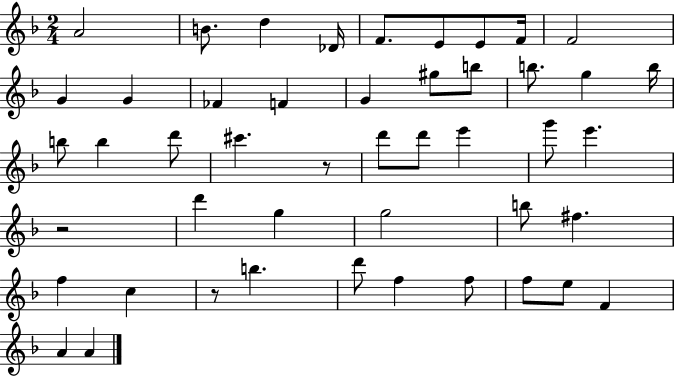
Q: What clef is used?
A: treble